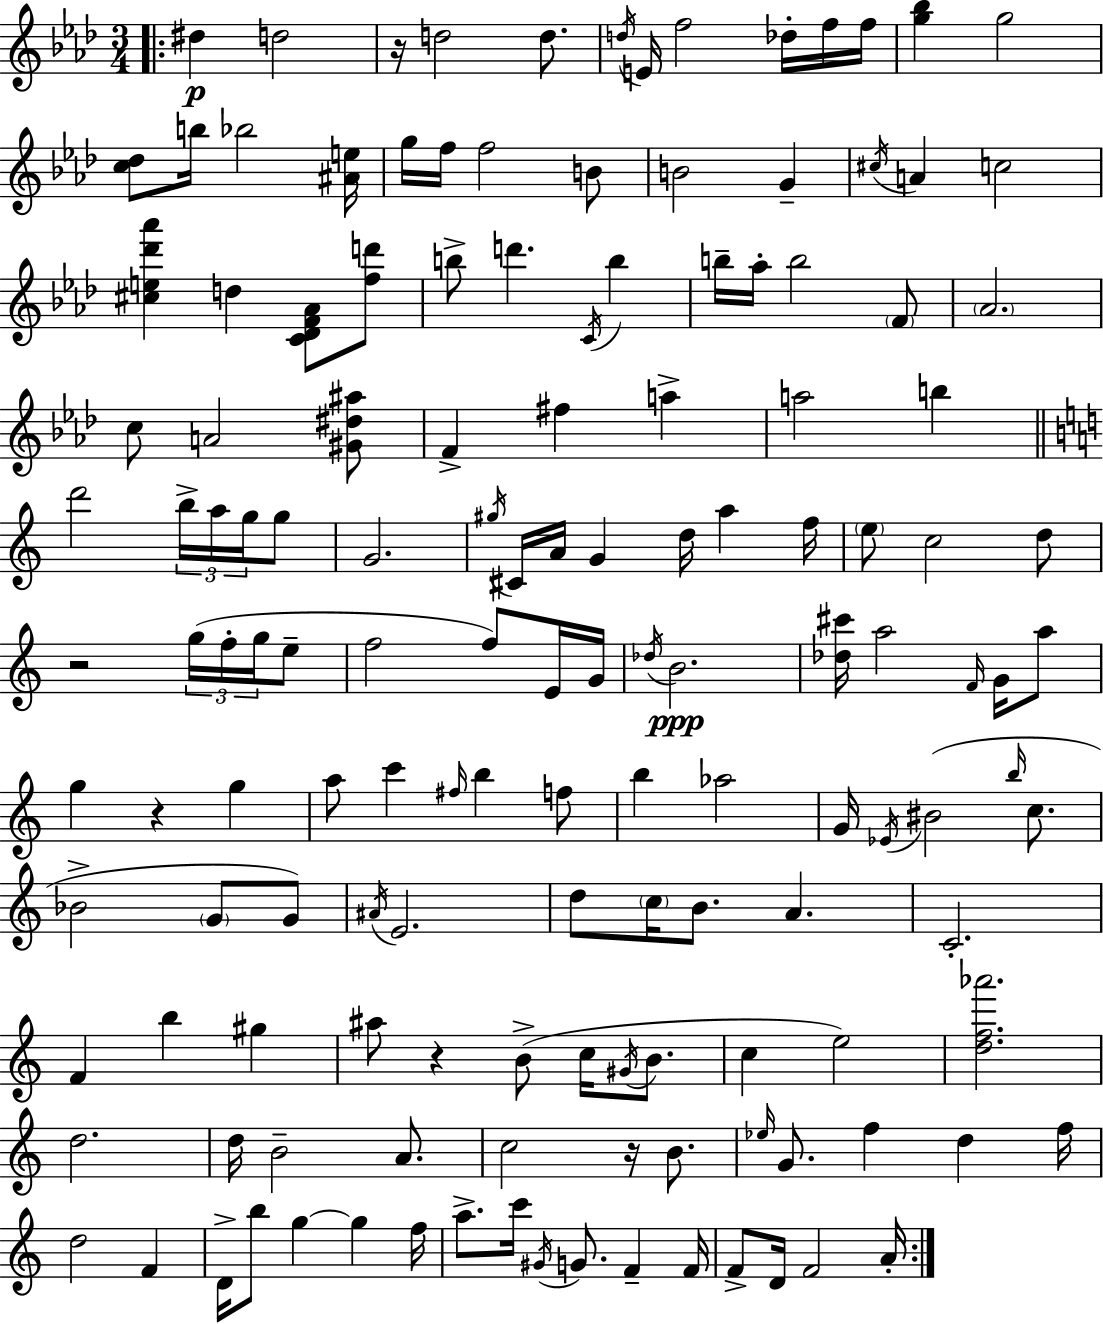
D#5/q D5/h R/s D5/h D5/e. {D5/s} E4/s F5/h Db5/s F5/s F5/s [G5,Bb5]/q G5/h [C5,Db5]/e B5/s Bb5/h [A#4,E5]/s G5/s F5/s F5/h B4/e B4/h G4/q {C#5/s} A4/q C5/h [C#5,E5,Db6,Ab6]/q D5/q [C4,Db4,F4,Ab4]/e [F5,D6]/e B5/e D6/q. {C4/s} B5/q B5/s Ab5/s B5/h F4/e Ab4/h. C5/e A4/h [G#4,D#5,A#5]/e F4/q F#5/q A5/q A5/h B5/q D6/h 3(B5/s A5/s G5/s) G5/e G4/h. {G#5/s} C#4/s A4/s G4/q D5/s A5/q F5/s E5/e C5/h D5/e R/h 3(G5/s F5/s G5/s) E5/e F5/h F5/e E4/s G4/s {Db5/s} B4/h. [Db5,C#6]/s A5/h {F4/s} G4/s A5/e G5/q R/q G5/q A5/e C6/q {F#5/s} B5/q F5/e B5/q Ab5/h G4/s {Eb4/s} B#4/h {B5/s} C5/e. Bb4/h G4/e G4/e {A#4/s} E4/h. D5/e C5/s B4/e. A4/q. C4/h. F4/q B5/q G#5/q A#5/e R/q B4/e C5/s {G#4/s} B4/e. C5/q E5/h [D5,F5,Ab6]/h. D5/h. D5/s B4/h A4/e. C5/h R/s B4/e. {Eb5/s} G4/e. F5/q D5/q F5/s D5/h F4/q D4/s B5/e G5/q G5/q F5/s A5/e. C6/s {G#4/s} G4/e. F4/q F4/s F4/e D4/s F4/h A4/s